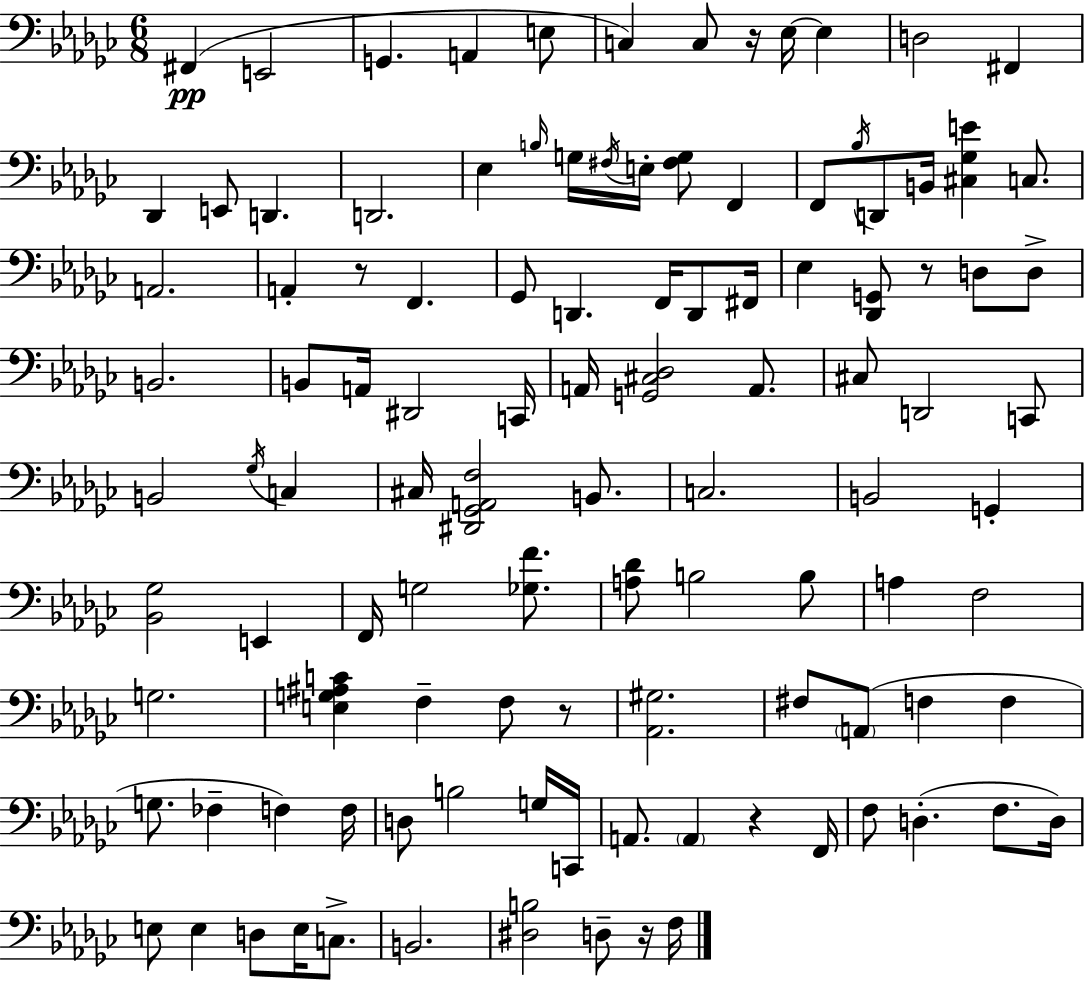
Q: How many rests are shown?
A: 6